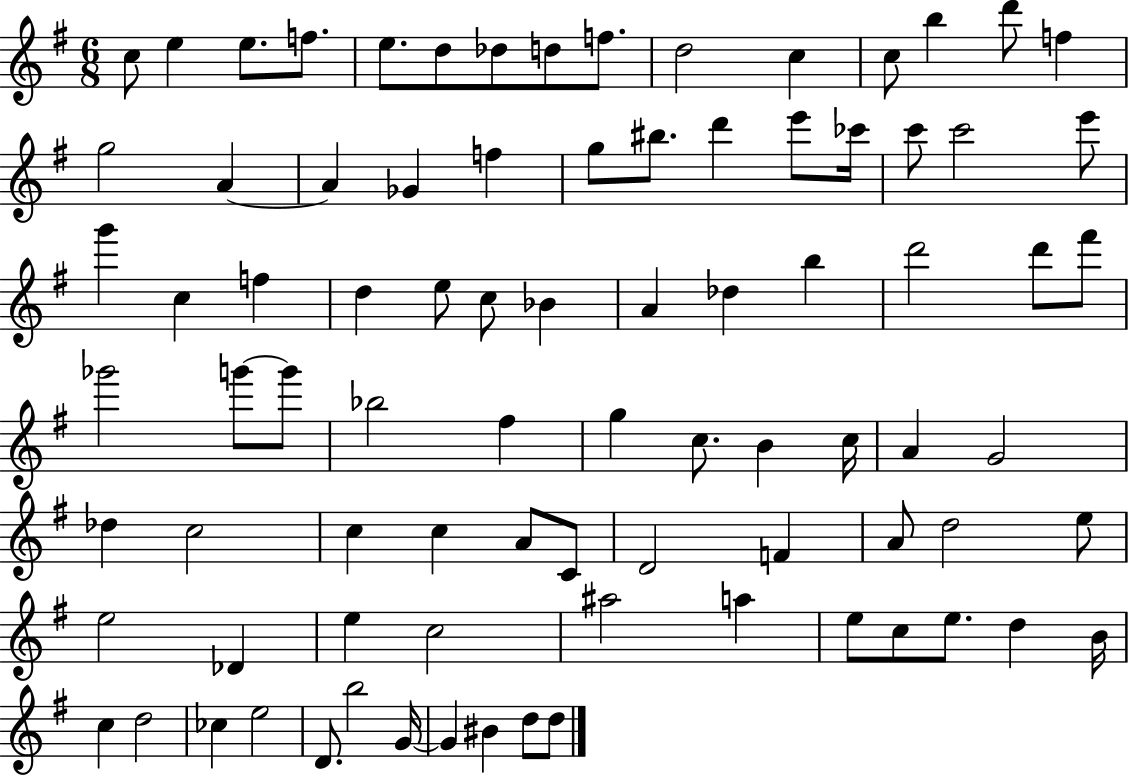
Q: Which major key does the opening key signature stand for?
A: G major